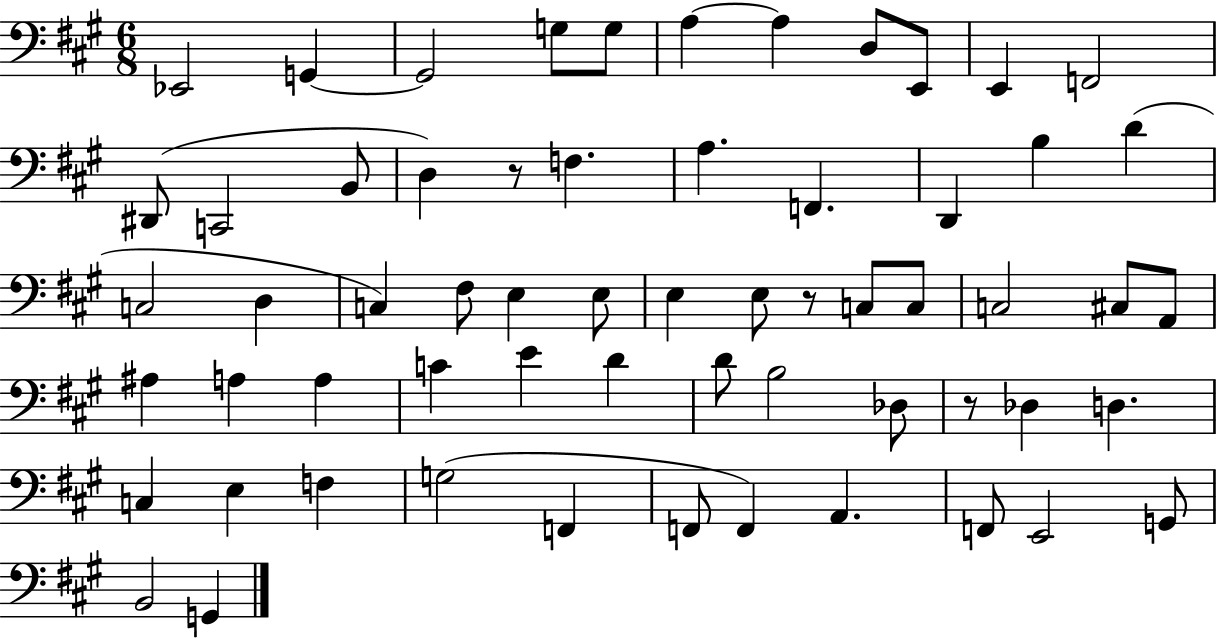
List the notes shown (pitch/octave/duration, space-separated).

Eb2/h G2/q G2/h G3/e G3/e A3/q A3/q D3/e E2/e E2/q F2/h D#2/e C2/h B2/e D3/q R/e F3/q. A3/q. F2/q. D2/q B3/q D4/q C3/h D3/q C3/q F#3/e E3/q E3/e E3/q E3/e R/e C3/e C3/e C3/h C#3/e A2/e A#3/q A3/q A3/q C4/q E4/q D4/q D4/e B3/h Db3/e R/e Db3/q D3/q. C3/q E3/q F3/q G3/h F2/q F2/e F2/q A2/q. F2/e E2/h G2/e B2/h G2/q